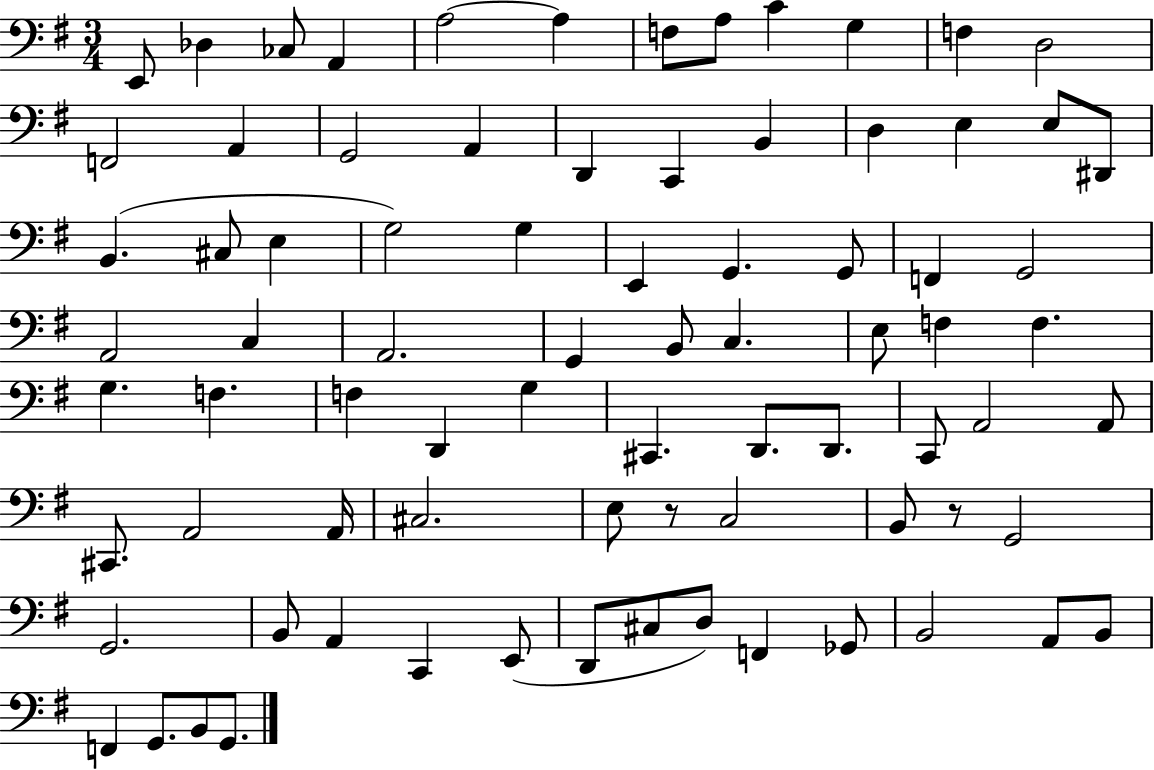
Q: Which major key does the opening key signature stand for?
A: G major